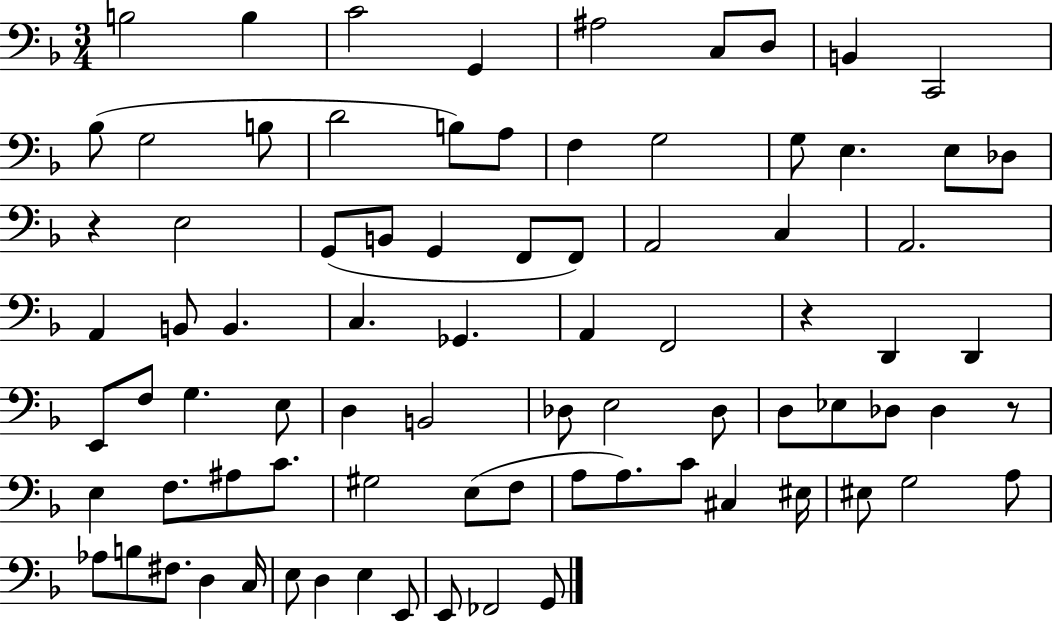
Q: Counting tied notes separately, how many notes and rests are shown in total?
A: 82